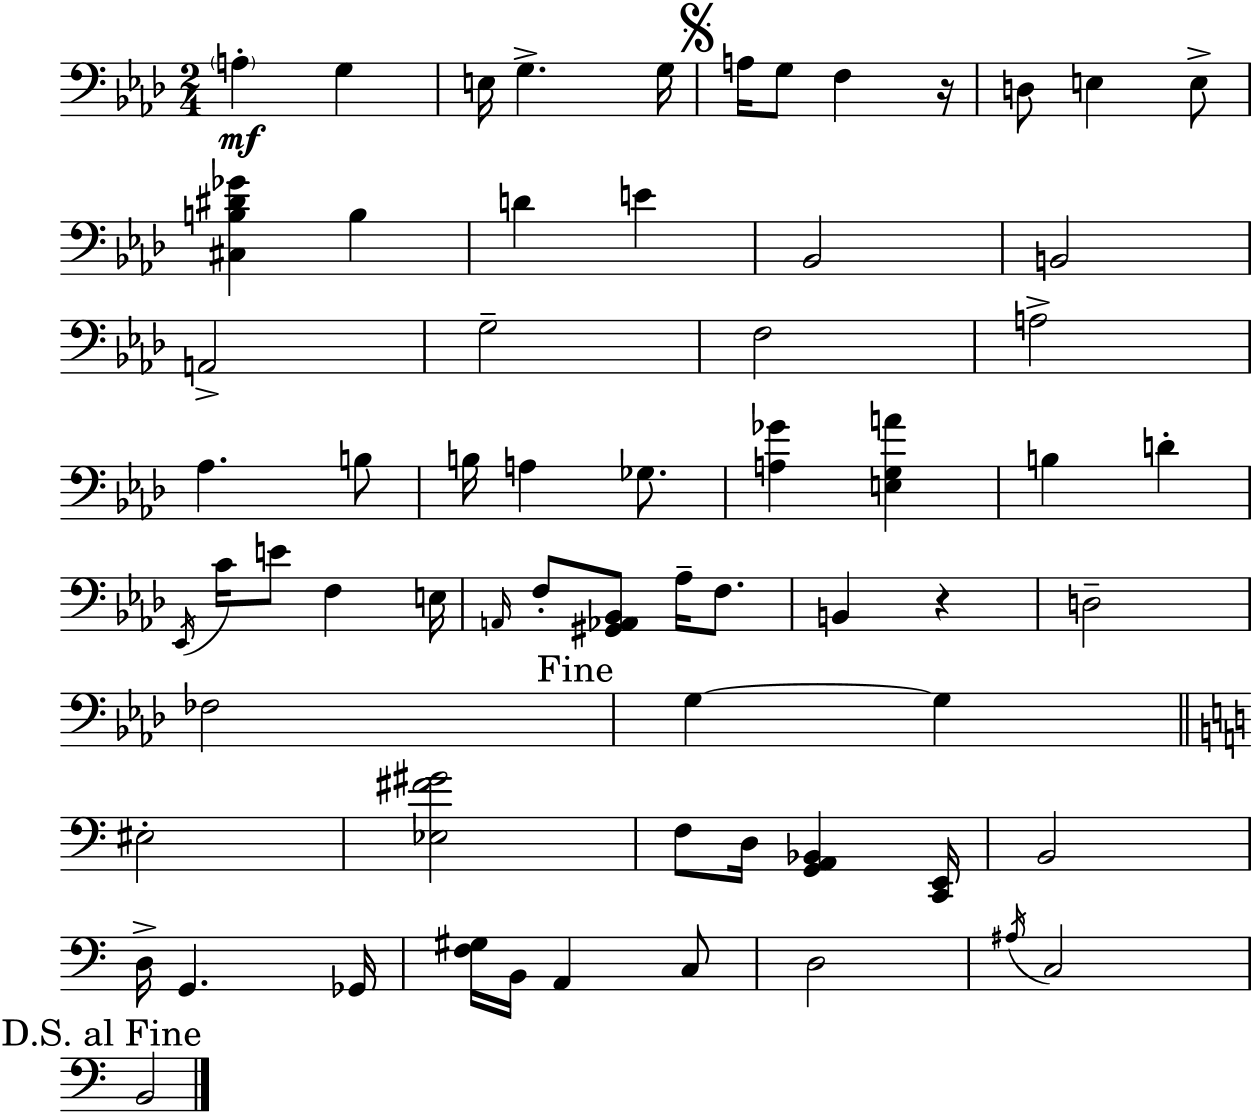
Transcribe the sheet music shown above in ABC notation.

X:1
T:
M:2/4
L:1/8
K:Fm clef=bass
!mf!.=A,2 G,2 | =E,/2 !accent!G,3 G,/2 !segno!| =A,/2 G, F,2 z/2 | =D, =E,2 !accent!=E, |
[^C,=B,^D_G]2 =B,2 | =D2 =E2 | B,,4 | =B,,4 |
!accent!=A,,4 | !tenuto!G,4 | F,4 | !accent!=A,4 |
A,3 =B, | =B,/2 =A,2 _G,3/2 | [=A,_G]2 [=E,=G,=A]2 | =B,2 .=D2 |
{/E,,/2} C/2 =E F,2 =E,/2 | {=A,,/2} .F, [^G,,_A,,B,,] !tenuto!_A,/2 F,3/2 | =B,,2 z2 | !tenuto!=D,4 |
_F,4 "^Fine"| G,2- G,2 ||
K:Am clef=bass
.^E,4 | [_E,^F^G]4 | F, D,/2 [G,,A,,_B,,]2 [C,,E,,]/2 | B,,4 |
!accent!D,/2 G,,3 _G,,/2 | [F,^G,]/2 B,,/2 A,,2 C, | D,4 | {/^A,/2} C,4 |
B,,4 "^D.S. al Fine"|]